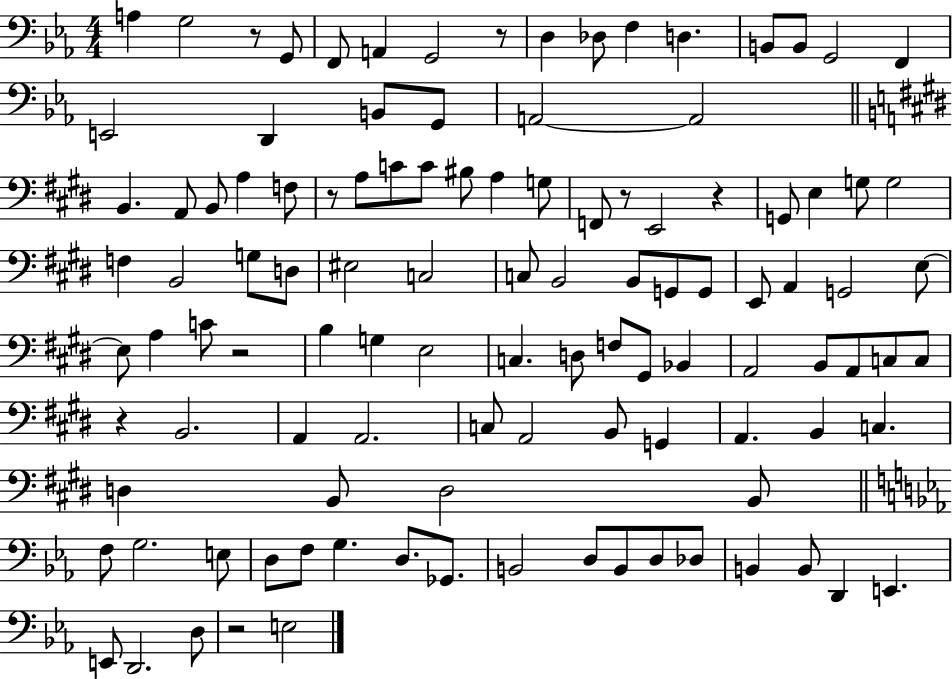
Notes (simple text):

A3/q G3/h R/e G2/e F2/e A2/q G2/h R/e D3/q Db3/e F3/q D3/q. B2/e B2/e G2/h F2/q E2/h D2/q B2/e G2/e A2/h A2/h B2/q. A2/e B2/e A3/q F3/e R/e A3/e C4/e C4/e B#3/e A3/q G3/e F2/e R/e E2/h R/q G2/e E3/q G3/e G3/h F3/q B2/h G3/e D3/e E#3/h C3/h C3/e B2/h B2/e G2/e G2/e E2/e A2/q G2/h E3/e E3/e A3/q C4/e R/h B3/q G3/q E3/h C3/q. D3/e F3/e G#2/e Bb2/q A2/h B2/e A2/e C3/e C3/e R/q B2/h. A2/q A2/h. C3/e A2/h B2/e G2/q A2/q. B2/q C3/q. D3/q B2/e D3/h B2/e F3/e G3/h. E3/e D3/e F3/e G3/q. D3/e. Gb2/e. B2/h D3/e B2/e D3/e Db3/e B2/q B2/e D2/q E2/q. E2/e D2/h. D3/e R/h E3/h